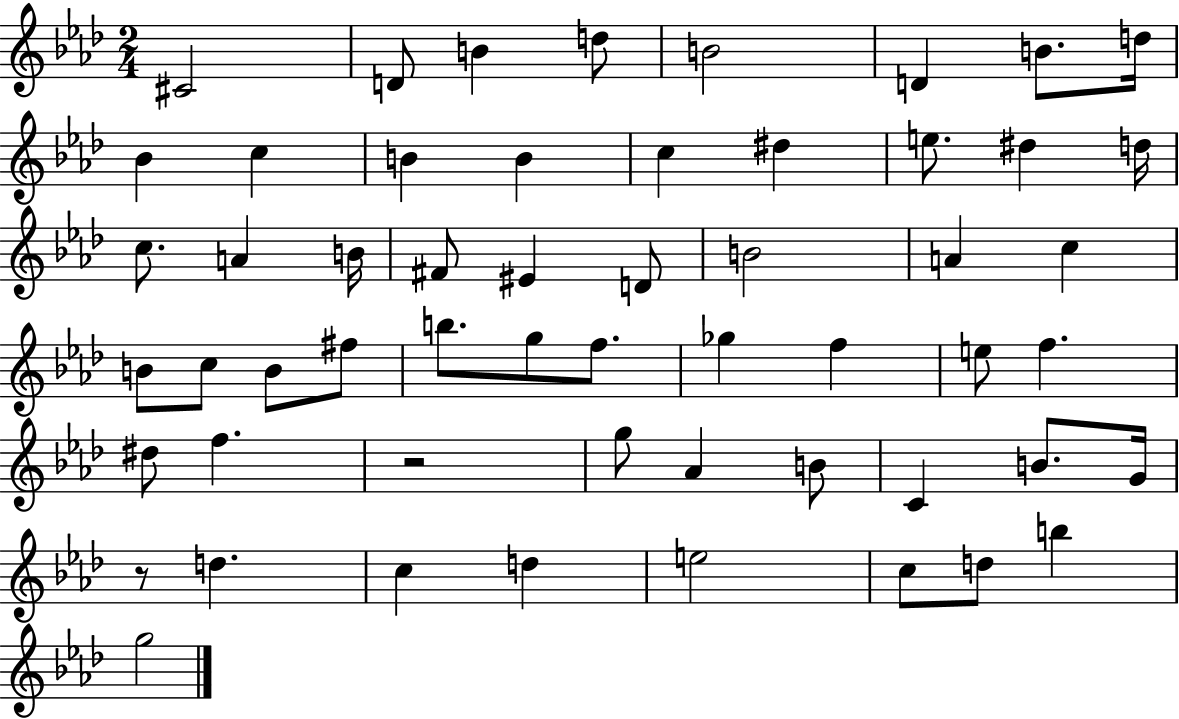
C#4/h D4/e B4/q D5/e B4/h D4/q B4/e. D5/s Bb4/q C5/q B4/q B4/q C5/q D#5/q E5/e. D#5/q D5/s C5/e. A4/q B4/s F#4/e E#4/q D4/e B4/h A4/q C5/q B4/e C5/e B4/e F#5/e B5/e. G5/e F5/e. Gb5/q F5/q E5/e F5/q. D#5/e F5/q. R/h G5/e Ab4/q B4/e C4/q B4/e. G4/s R/e D5/q. C5/q D5/q E5/h C5/e D5/e B5/q G5/h